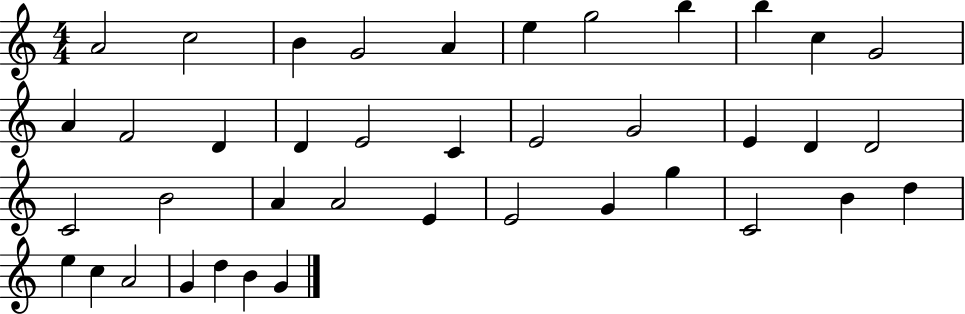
X:1
T:
M:4/4
L:1/8
K:C
A4 c4 | B2 G4 A2 | e2 g4 b2 | b2 c2 G4 |
A2 F4 D2 | D2 E4 C2 | E4 G4 | E2 D2 D4 |
C4 B4 | A2 A4 E2 | E4 G2 g2 | C4 B2 d2 |
e2 c2 A4 | G2 d2 B2 G2 |]